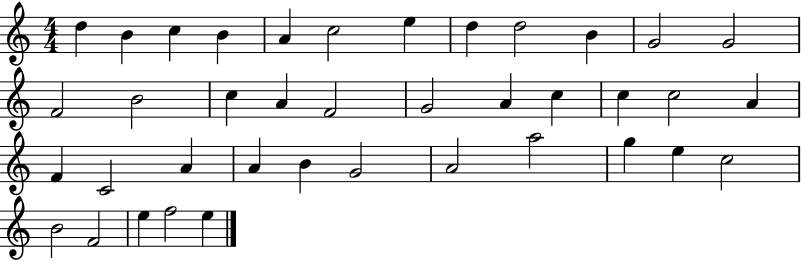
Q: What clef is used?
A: treble